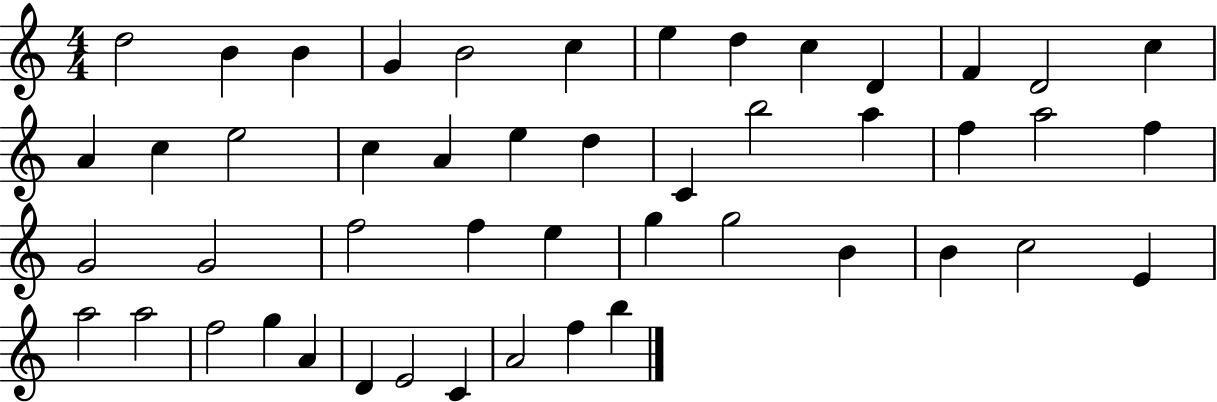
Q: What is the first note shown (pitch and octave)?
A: D5